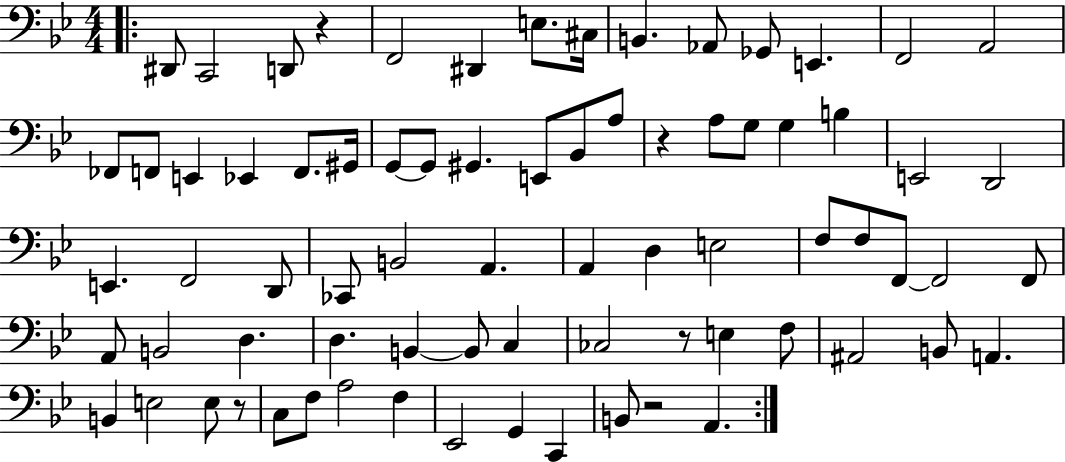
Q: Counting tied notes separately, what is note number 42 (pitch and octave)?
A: F3